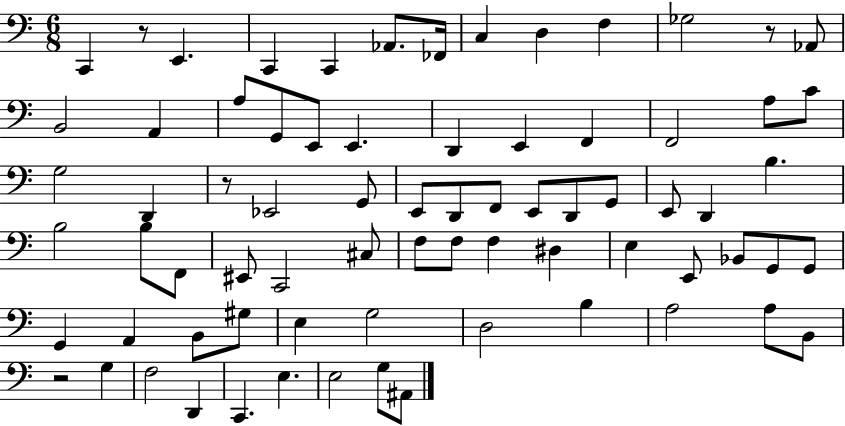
{
  \clef bass
  \numericTimeSignature
  \time 6/8
  \key c \major
  c,4 r8 e,4. | c,4 c,4 aes,8. fes,16 | c4 d4 f4 | ges2 r8 aes,8 | \break b,2 a,4 | a8 g,8 e,8 e,4. | d,4 e,4 f,4 | f,2 a8 c'8 | \break g2 d,4 | r8 ees,2 g,8 | e,8 d,8 f,8 e,8 d,8 g,8 | e,8 d,4 b4. | \break b2 b8 f,8 | eis,8 c,2 cis8 | f8 f8 f4 dis4 | e4 e,8 bes,8 g,8 g,8 | \break g,4 a,4 b,8 gis8 | e4 g2 | d2 b4 | a2 a8 b,8 | \break r2 g4 | f2 d,4 | c,4. e4. | e2 g8 ais,8 | \break \bar "|."
}